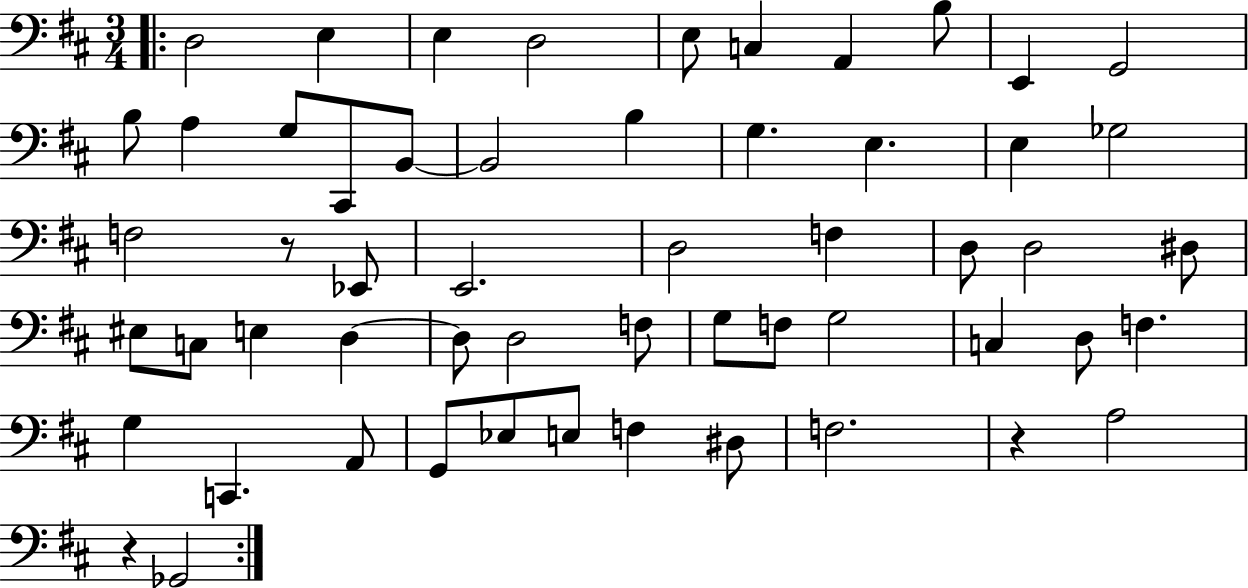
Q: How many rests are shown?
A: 3